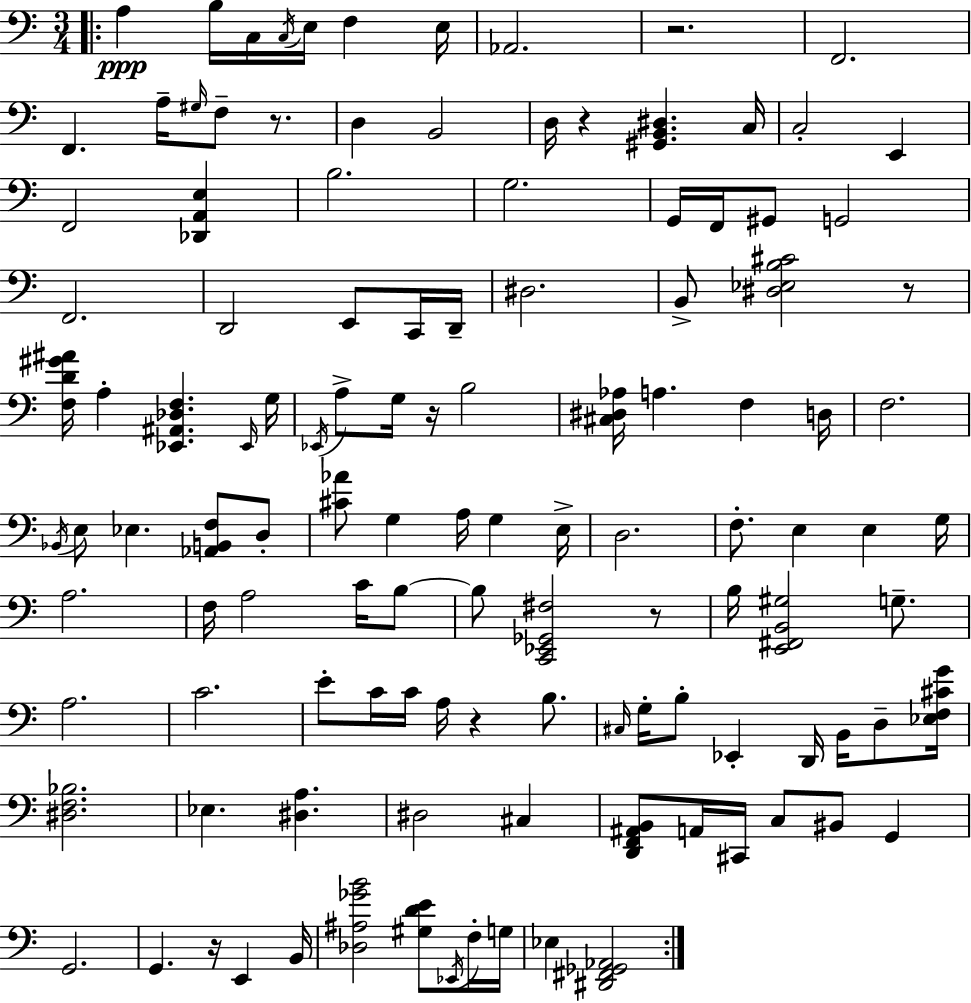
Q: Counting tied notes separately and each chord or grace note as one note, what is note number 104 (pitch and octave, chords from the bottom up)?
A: E2